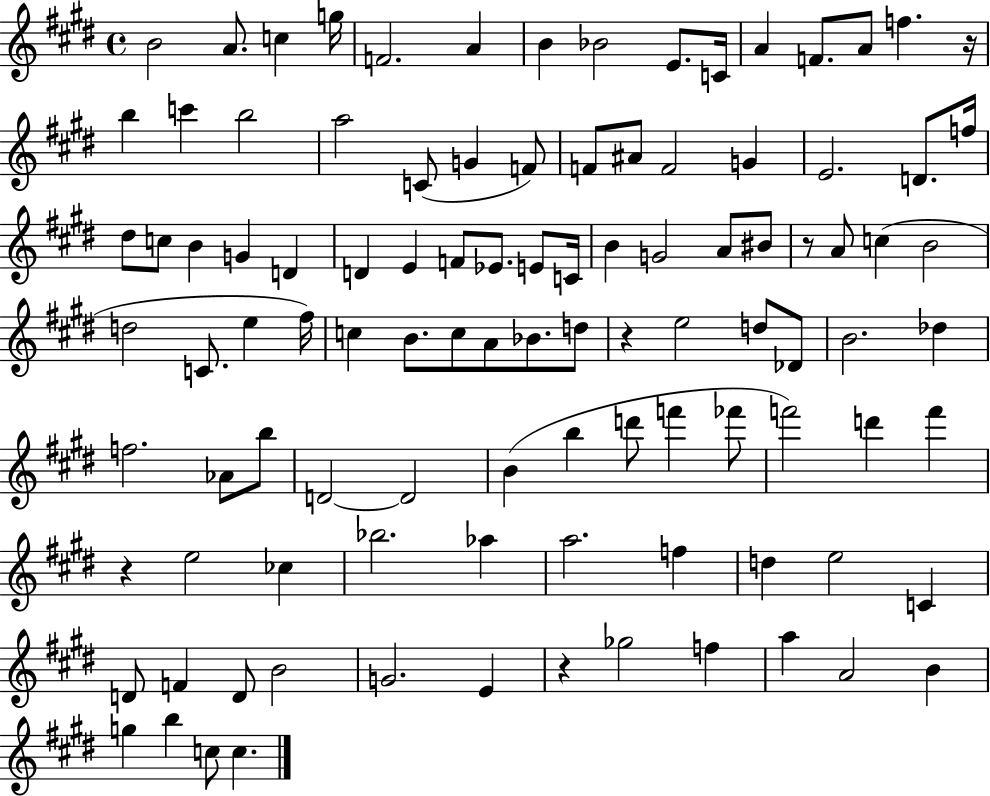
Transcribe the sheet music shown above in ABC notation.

X:1
T:
M:C
L:1/8
K:E
B4 A3/2 =c2 =g/2 | =F6 A2 | B2 _B4 E3/2 =C/2 | A2 =F3/2 A =f3 z/2 |
b2 =c'2 b4 | a4 (=C =G2 =F) | =F ^A =F4 =G2 | E6 =D3/2 =f/2 |
d =c B2 =G2 =D2 | =D2 E2 =F _E3/2 =E =C/2 | B2 =G4 A ^B | z A (=c2 B4 |
=d4 =C3/2 e2 f/2) | =c2 B3/2 =c A _B3/2 =d | z2 e4 =d _D | B6 _d2 |
=f6 _A b | =D4- =D4 | (B2 b2 =d' =f'2 _f' | =f'4) =d'2 =f'2 |
z2 e4 _c2 | _b6 _a2 | a6 =f2 | =d2 e4 =C2 |
=D =F2 =D B4 | =G6 E2 | z2 _g4 =f2 | a2 A4 B2 |
=g2 b2 =c =c3 |]